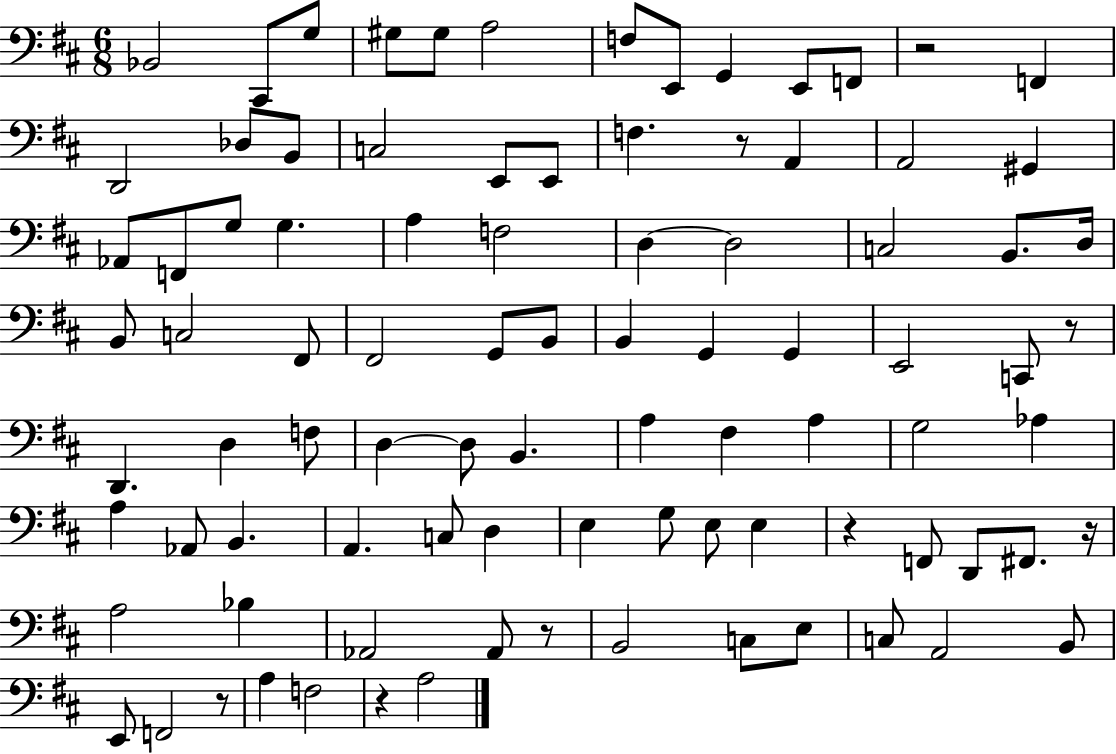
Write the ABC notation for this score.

X:1
T:
M:6/8
L:1/8
K:D clef=bass
_B,,4 C,, G, | ^G, ^G, A,4 | =F, E,, G,,2 E,, =F,, | z4 =F,,2 |
D,,4 _D, B,, | =C,4 E,, E,, | =F,3 z A,,2 | A,,4 ^G,,2 |
_A,, =F,, G, G,3 | A,2 =F,4 | D,2- D,4 | =C,4 B,,3/2 D,/2 |
B,, =C,4 F,, | F,,4 G,, B,, | B,,2 G,,2 G,,2 | E,,4 =C,, z |
D,,3 D,2 =F, | D,2- D, B,,3 | A,2 F,2 A,2 | G,4 _A,2 |
A,2 _A,, B,,3 | A,,3 =C, D,2 | E,2 G, E, E,2 | z2 =F,, D,, ^F,,3/2 z/2 |
A,4 _B,2 | _A,,4 _A,, z | B,,4 =C, E, | =C, A,,4 B,, |
E,, =F,,4 z | A,2 =F,4 | z2 A,4 |]